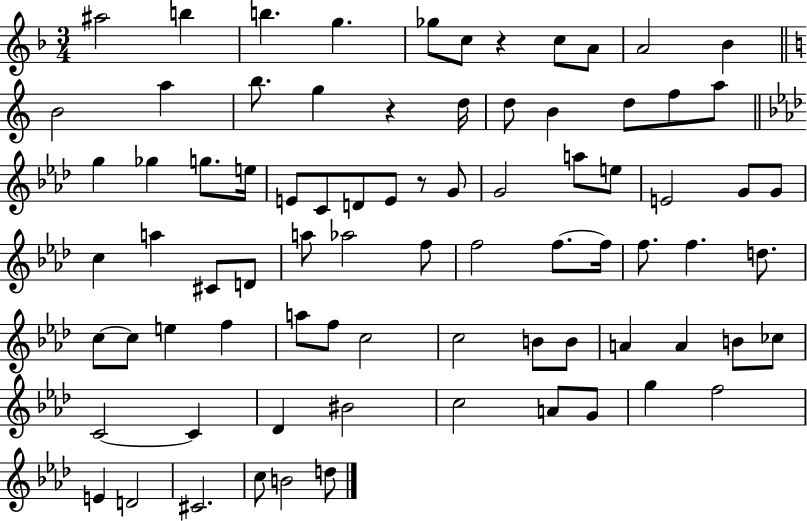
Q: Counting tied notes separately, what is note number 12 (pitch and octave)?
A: A5